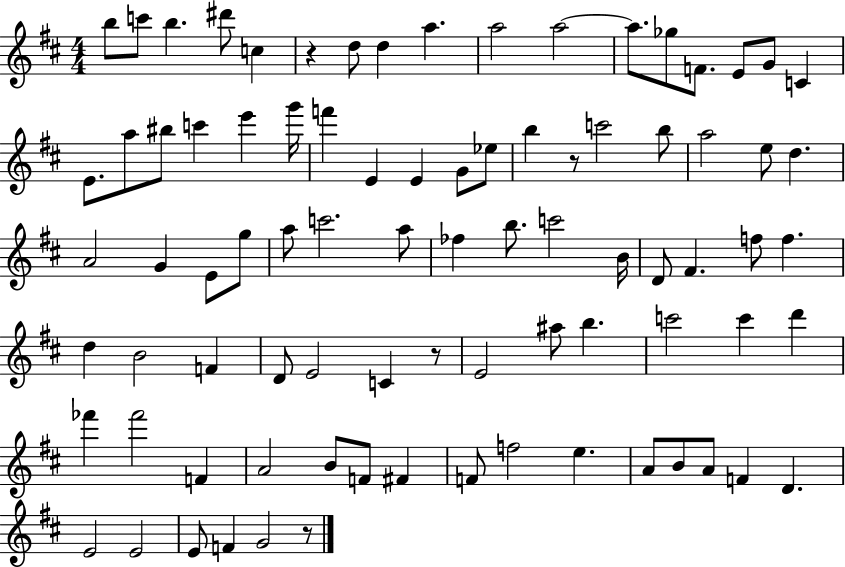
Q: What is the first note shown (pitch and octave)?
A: B5